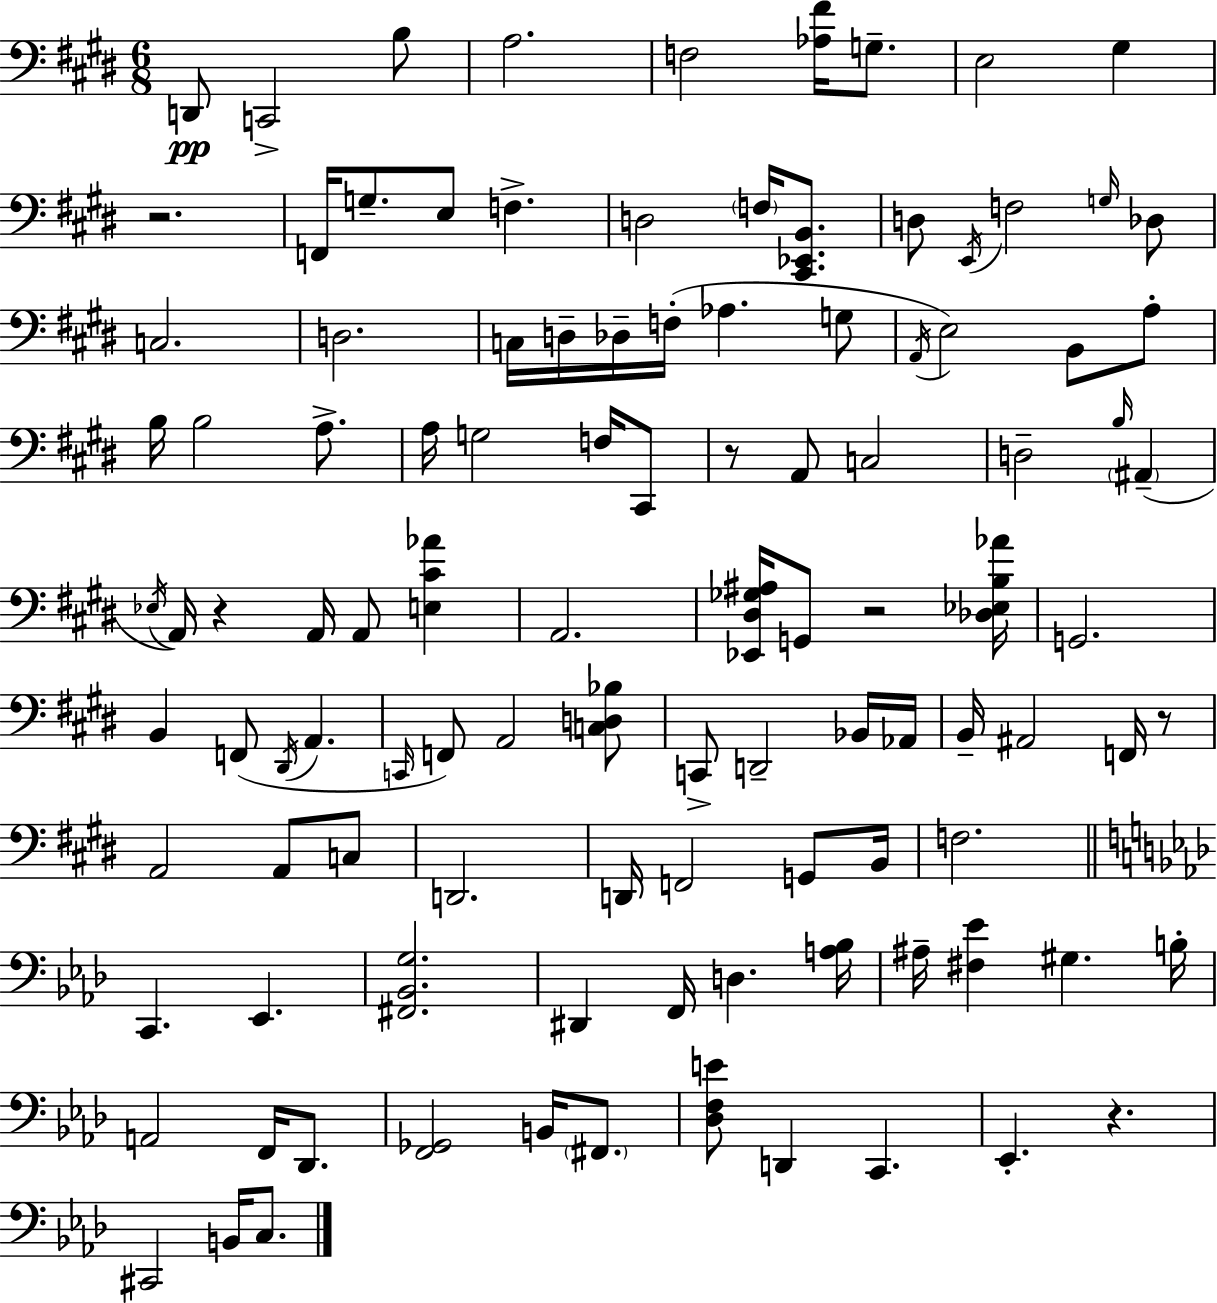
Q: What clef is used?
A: bass